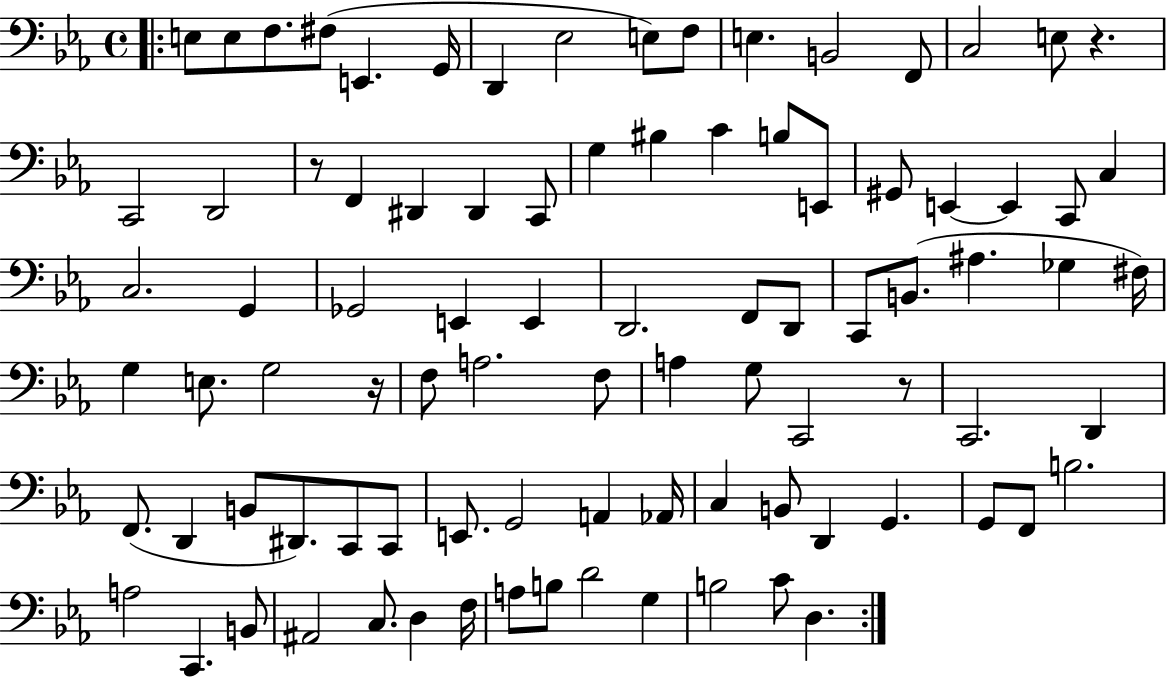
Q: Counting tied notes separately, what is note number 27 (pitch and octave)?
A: G#2